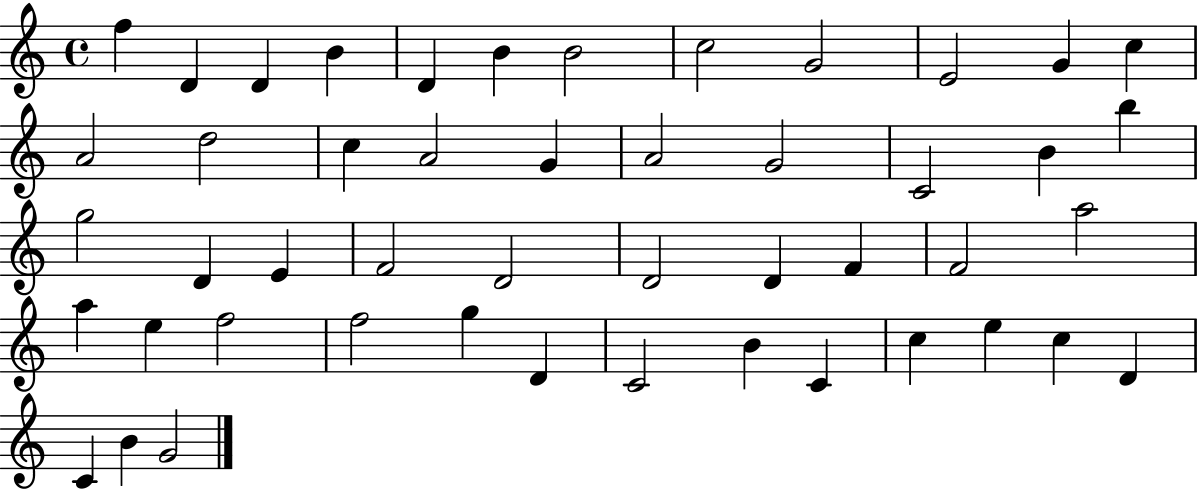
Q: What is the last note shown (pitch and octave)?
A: G4